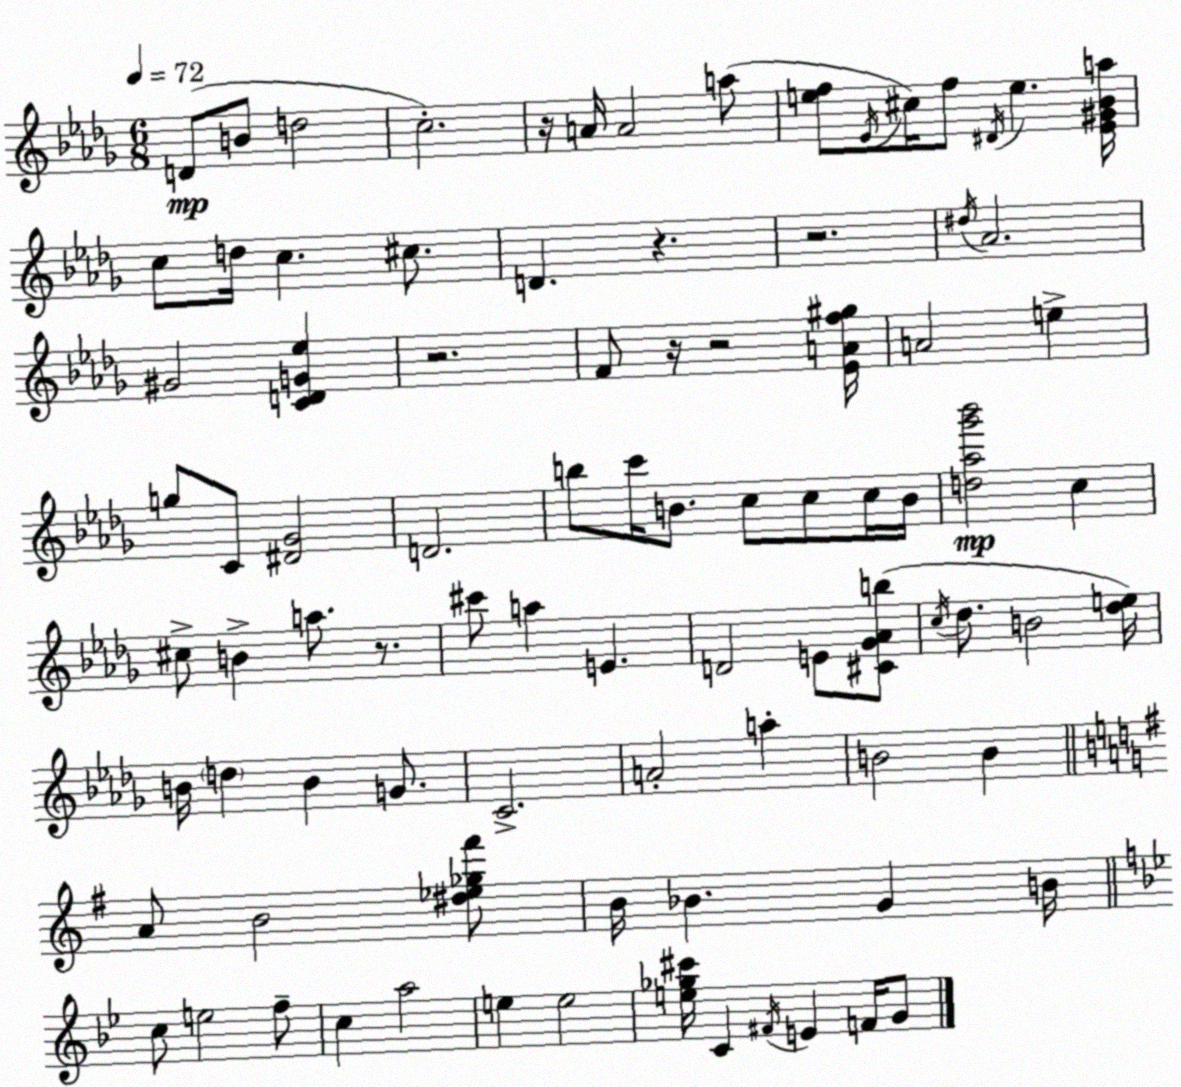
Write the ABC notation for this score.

X:1
T:
M:6/8
L:1/8
Q:1/4=72
K:Bbm
(!mp!=D =B =d4 | .c6) | z/2 =A/2 =A4 (=a | [=ef] {/_E/2} ^c/2) f {/^D/2} =e3 [_E^GB=a]/2 |
c =d/2 c3 ^c3/2 | =D3 z3 | z6 | {/^d/2} A6 |
^G4 [C=D=Ge]2 | z6 | F z/2 z4 [E=Af^g]/2 | =A4 !accent!=e2 |
=g C [^D_G]4 | =D6 | =b c'/2 =B3/2 c c c/2 =B/2 | !mp![=dag'b']4 c2 |
!accent!^c !accent!=B2 =a3/2 z3/2 | ^c' =a2 =E3 | =D4 =E ([^CGA=b] | {/c/2} d3/2 =B4 [d=e]/2) |
=B/2 =d2 =B2 =G3/2 | !accent!C6 | .=A4 .=a2 | =B4 =B2 ||
K:G
A B4 [^d_e_gf'] | B/2 _B3 G2 =B/2 ||
K:Bb
c =e4 !tenuto!f | c2 a4 | =e2 =e4 | [=e_g^c']/2 =C2 {/^F/2} =E2 =F/2 =G |]